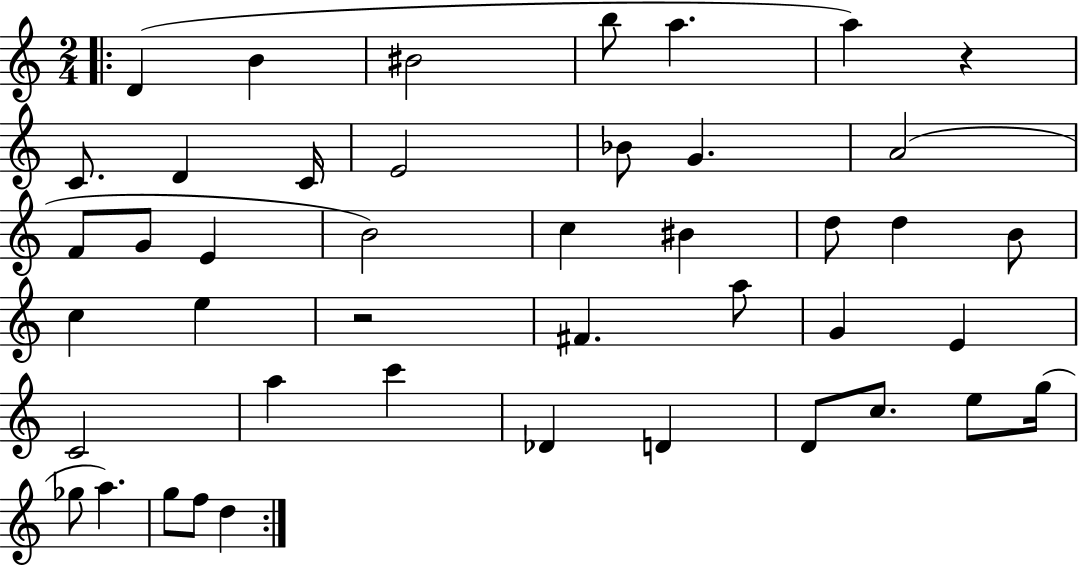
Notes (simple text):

D4/q B4/q B#4/h B5/e A5/q. A5/q R/q C4/e. D4/q C4/s E4/h Bb4/e G4/q. A4/h F4/e G4/e E4/q B4/h C5/q B#4/q D5/e D5/q B4/e C5/q E5/q R/h F#4/q. A5/e G4/q E4/q C4/h A5/q C6/q Db4/q D4/q D4/e C5/e. E5/e G5/s Gb5/e A5/q. G5/e F5/e D5/q